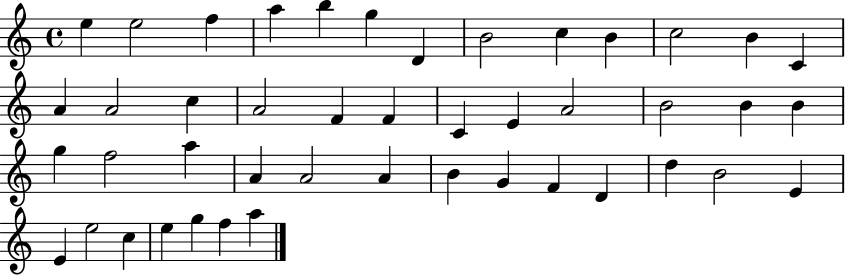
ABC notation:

X:1
T:
M:C
L:1/8
K:C
e2 e4 f2 | a2 b2 g2 D2 | B4 c2 B2 | c4 B2 C2 |
A2 A4 c2 | A4 F2 F2 | C2 E2 A4 | B4 B2 B2 |
g2 f4 a2 | A2 A4 A2 | B2 G2 F2 D2 | d2 B4 E2 |
E2 e4 c2 | e2 g2 f2 a2 |]